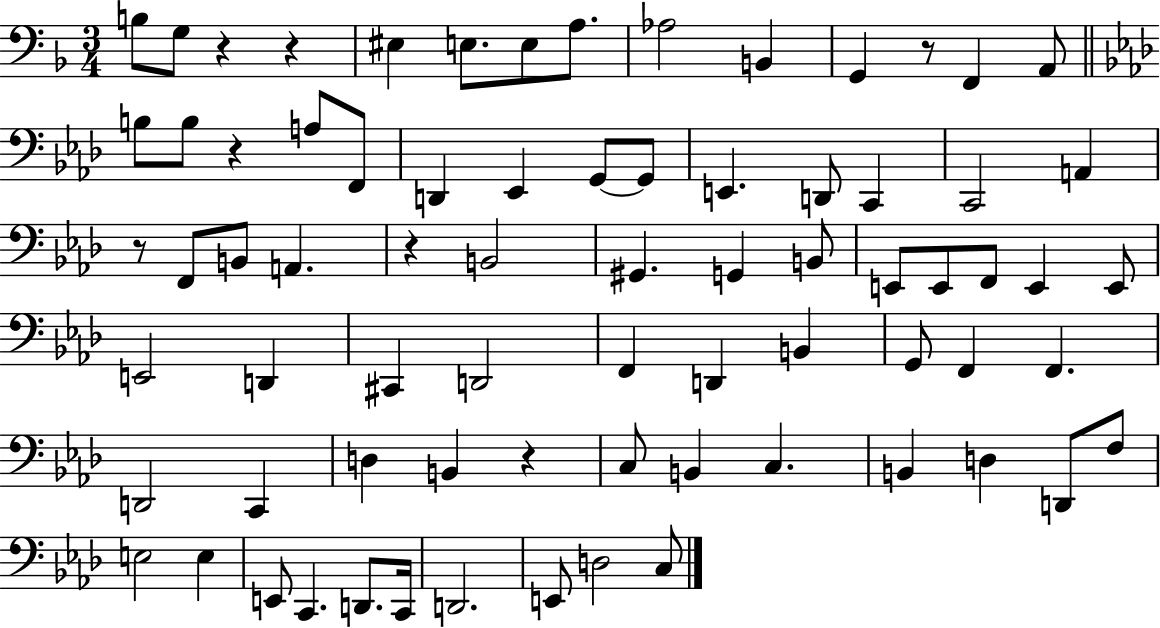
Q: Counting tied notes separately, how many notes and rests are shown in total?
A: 74